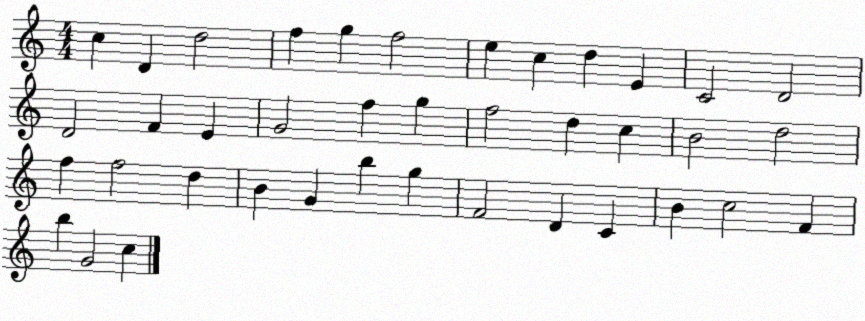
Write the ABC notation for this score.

X:1
T:
M:4/4
L:1/8
K:C
c2 D2 d4 | f2 g2 f4 | e2 c2 d2 E2 | C4 D4 |
D4 F2 E2 | G4 f2 g2 | f4 d2 c2 | B4 d4 |
f2 f4 d2 | B2 G2 b2 g2 | F4 D2 C2 | B2 c4 F2 |
b2 G4 c2 |]